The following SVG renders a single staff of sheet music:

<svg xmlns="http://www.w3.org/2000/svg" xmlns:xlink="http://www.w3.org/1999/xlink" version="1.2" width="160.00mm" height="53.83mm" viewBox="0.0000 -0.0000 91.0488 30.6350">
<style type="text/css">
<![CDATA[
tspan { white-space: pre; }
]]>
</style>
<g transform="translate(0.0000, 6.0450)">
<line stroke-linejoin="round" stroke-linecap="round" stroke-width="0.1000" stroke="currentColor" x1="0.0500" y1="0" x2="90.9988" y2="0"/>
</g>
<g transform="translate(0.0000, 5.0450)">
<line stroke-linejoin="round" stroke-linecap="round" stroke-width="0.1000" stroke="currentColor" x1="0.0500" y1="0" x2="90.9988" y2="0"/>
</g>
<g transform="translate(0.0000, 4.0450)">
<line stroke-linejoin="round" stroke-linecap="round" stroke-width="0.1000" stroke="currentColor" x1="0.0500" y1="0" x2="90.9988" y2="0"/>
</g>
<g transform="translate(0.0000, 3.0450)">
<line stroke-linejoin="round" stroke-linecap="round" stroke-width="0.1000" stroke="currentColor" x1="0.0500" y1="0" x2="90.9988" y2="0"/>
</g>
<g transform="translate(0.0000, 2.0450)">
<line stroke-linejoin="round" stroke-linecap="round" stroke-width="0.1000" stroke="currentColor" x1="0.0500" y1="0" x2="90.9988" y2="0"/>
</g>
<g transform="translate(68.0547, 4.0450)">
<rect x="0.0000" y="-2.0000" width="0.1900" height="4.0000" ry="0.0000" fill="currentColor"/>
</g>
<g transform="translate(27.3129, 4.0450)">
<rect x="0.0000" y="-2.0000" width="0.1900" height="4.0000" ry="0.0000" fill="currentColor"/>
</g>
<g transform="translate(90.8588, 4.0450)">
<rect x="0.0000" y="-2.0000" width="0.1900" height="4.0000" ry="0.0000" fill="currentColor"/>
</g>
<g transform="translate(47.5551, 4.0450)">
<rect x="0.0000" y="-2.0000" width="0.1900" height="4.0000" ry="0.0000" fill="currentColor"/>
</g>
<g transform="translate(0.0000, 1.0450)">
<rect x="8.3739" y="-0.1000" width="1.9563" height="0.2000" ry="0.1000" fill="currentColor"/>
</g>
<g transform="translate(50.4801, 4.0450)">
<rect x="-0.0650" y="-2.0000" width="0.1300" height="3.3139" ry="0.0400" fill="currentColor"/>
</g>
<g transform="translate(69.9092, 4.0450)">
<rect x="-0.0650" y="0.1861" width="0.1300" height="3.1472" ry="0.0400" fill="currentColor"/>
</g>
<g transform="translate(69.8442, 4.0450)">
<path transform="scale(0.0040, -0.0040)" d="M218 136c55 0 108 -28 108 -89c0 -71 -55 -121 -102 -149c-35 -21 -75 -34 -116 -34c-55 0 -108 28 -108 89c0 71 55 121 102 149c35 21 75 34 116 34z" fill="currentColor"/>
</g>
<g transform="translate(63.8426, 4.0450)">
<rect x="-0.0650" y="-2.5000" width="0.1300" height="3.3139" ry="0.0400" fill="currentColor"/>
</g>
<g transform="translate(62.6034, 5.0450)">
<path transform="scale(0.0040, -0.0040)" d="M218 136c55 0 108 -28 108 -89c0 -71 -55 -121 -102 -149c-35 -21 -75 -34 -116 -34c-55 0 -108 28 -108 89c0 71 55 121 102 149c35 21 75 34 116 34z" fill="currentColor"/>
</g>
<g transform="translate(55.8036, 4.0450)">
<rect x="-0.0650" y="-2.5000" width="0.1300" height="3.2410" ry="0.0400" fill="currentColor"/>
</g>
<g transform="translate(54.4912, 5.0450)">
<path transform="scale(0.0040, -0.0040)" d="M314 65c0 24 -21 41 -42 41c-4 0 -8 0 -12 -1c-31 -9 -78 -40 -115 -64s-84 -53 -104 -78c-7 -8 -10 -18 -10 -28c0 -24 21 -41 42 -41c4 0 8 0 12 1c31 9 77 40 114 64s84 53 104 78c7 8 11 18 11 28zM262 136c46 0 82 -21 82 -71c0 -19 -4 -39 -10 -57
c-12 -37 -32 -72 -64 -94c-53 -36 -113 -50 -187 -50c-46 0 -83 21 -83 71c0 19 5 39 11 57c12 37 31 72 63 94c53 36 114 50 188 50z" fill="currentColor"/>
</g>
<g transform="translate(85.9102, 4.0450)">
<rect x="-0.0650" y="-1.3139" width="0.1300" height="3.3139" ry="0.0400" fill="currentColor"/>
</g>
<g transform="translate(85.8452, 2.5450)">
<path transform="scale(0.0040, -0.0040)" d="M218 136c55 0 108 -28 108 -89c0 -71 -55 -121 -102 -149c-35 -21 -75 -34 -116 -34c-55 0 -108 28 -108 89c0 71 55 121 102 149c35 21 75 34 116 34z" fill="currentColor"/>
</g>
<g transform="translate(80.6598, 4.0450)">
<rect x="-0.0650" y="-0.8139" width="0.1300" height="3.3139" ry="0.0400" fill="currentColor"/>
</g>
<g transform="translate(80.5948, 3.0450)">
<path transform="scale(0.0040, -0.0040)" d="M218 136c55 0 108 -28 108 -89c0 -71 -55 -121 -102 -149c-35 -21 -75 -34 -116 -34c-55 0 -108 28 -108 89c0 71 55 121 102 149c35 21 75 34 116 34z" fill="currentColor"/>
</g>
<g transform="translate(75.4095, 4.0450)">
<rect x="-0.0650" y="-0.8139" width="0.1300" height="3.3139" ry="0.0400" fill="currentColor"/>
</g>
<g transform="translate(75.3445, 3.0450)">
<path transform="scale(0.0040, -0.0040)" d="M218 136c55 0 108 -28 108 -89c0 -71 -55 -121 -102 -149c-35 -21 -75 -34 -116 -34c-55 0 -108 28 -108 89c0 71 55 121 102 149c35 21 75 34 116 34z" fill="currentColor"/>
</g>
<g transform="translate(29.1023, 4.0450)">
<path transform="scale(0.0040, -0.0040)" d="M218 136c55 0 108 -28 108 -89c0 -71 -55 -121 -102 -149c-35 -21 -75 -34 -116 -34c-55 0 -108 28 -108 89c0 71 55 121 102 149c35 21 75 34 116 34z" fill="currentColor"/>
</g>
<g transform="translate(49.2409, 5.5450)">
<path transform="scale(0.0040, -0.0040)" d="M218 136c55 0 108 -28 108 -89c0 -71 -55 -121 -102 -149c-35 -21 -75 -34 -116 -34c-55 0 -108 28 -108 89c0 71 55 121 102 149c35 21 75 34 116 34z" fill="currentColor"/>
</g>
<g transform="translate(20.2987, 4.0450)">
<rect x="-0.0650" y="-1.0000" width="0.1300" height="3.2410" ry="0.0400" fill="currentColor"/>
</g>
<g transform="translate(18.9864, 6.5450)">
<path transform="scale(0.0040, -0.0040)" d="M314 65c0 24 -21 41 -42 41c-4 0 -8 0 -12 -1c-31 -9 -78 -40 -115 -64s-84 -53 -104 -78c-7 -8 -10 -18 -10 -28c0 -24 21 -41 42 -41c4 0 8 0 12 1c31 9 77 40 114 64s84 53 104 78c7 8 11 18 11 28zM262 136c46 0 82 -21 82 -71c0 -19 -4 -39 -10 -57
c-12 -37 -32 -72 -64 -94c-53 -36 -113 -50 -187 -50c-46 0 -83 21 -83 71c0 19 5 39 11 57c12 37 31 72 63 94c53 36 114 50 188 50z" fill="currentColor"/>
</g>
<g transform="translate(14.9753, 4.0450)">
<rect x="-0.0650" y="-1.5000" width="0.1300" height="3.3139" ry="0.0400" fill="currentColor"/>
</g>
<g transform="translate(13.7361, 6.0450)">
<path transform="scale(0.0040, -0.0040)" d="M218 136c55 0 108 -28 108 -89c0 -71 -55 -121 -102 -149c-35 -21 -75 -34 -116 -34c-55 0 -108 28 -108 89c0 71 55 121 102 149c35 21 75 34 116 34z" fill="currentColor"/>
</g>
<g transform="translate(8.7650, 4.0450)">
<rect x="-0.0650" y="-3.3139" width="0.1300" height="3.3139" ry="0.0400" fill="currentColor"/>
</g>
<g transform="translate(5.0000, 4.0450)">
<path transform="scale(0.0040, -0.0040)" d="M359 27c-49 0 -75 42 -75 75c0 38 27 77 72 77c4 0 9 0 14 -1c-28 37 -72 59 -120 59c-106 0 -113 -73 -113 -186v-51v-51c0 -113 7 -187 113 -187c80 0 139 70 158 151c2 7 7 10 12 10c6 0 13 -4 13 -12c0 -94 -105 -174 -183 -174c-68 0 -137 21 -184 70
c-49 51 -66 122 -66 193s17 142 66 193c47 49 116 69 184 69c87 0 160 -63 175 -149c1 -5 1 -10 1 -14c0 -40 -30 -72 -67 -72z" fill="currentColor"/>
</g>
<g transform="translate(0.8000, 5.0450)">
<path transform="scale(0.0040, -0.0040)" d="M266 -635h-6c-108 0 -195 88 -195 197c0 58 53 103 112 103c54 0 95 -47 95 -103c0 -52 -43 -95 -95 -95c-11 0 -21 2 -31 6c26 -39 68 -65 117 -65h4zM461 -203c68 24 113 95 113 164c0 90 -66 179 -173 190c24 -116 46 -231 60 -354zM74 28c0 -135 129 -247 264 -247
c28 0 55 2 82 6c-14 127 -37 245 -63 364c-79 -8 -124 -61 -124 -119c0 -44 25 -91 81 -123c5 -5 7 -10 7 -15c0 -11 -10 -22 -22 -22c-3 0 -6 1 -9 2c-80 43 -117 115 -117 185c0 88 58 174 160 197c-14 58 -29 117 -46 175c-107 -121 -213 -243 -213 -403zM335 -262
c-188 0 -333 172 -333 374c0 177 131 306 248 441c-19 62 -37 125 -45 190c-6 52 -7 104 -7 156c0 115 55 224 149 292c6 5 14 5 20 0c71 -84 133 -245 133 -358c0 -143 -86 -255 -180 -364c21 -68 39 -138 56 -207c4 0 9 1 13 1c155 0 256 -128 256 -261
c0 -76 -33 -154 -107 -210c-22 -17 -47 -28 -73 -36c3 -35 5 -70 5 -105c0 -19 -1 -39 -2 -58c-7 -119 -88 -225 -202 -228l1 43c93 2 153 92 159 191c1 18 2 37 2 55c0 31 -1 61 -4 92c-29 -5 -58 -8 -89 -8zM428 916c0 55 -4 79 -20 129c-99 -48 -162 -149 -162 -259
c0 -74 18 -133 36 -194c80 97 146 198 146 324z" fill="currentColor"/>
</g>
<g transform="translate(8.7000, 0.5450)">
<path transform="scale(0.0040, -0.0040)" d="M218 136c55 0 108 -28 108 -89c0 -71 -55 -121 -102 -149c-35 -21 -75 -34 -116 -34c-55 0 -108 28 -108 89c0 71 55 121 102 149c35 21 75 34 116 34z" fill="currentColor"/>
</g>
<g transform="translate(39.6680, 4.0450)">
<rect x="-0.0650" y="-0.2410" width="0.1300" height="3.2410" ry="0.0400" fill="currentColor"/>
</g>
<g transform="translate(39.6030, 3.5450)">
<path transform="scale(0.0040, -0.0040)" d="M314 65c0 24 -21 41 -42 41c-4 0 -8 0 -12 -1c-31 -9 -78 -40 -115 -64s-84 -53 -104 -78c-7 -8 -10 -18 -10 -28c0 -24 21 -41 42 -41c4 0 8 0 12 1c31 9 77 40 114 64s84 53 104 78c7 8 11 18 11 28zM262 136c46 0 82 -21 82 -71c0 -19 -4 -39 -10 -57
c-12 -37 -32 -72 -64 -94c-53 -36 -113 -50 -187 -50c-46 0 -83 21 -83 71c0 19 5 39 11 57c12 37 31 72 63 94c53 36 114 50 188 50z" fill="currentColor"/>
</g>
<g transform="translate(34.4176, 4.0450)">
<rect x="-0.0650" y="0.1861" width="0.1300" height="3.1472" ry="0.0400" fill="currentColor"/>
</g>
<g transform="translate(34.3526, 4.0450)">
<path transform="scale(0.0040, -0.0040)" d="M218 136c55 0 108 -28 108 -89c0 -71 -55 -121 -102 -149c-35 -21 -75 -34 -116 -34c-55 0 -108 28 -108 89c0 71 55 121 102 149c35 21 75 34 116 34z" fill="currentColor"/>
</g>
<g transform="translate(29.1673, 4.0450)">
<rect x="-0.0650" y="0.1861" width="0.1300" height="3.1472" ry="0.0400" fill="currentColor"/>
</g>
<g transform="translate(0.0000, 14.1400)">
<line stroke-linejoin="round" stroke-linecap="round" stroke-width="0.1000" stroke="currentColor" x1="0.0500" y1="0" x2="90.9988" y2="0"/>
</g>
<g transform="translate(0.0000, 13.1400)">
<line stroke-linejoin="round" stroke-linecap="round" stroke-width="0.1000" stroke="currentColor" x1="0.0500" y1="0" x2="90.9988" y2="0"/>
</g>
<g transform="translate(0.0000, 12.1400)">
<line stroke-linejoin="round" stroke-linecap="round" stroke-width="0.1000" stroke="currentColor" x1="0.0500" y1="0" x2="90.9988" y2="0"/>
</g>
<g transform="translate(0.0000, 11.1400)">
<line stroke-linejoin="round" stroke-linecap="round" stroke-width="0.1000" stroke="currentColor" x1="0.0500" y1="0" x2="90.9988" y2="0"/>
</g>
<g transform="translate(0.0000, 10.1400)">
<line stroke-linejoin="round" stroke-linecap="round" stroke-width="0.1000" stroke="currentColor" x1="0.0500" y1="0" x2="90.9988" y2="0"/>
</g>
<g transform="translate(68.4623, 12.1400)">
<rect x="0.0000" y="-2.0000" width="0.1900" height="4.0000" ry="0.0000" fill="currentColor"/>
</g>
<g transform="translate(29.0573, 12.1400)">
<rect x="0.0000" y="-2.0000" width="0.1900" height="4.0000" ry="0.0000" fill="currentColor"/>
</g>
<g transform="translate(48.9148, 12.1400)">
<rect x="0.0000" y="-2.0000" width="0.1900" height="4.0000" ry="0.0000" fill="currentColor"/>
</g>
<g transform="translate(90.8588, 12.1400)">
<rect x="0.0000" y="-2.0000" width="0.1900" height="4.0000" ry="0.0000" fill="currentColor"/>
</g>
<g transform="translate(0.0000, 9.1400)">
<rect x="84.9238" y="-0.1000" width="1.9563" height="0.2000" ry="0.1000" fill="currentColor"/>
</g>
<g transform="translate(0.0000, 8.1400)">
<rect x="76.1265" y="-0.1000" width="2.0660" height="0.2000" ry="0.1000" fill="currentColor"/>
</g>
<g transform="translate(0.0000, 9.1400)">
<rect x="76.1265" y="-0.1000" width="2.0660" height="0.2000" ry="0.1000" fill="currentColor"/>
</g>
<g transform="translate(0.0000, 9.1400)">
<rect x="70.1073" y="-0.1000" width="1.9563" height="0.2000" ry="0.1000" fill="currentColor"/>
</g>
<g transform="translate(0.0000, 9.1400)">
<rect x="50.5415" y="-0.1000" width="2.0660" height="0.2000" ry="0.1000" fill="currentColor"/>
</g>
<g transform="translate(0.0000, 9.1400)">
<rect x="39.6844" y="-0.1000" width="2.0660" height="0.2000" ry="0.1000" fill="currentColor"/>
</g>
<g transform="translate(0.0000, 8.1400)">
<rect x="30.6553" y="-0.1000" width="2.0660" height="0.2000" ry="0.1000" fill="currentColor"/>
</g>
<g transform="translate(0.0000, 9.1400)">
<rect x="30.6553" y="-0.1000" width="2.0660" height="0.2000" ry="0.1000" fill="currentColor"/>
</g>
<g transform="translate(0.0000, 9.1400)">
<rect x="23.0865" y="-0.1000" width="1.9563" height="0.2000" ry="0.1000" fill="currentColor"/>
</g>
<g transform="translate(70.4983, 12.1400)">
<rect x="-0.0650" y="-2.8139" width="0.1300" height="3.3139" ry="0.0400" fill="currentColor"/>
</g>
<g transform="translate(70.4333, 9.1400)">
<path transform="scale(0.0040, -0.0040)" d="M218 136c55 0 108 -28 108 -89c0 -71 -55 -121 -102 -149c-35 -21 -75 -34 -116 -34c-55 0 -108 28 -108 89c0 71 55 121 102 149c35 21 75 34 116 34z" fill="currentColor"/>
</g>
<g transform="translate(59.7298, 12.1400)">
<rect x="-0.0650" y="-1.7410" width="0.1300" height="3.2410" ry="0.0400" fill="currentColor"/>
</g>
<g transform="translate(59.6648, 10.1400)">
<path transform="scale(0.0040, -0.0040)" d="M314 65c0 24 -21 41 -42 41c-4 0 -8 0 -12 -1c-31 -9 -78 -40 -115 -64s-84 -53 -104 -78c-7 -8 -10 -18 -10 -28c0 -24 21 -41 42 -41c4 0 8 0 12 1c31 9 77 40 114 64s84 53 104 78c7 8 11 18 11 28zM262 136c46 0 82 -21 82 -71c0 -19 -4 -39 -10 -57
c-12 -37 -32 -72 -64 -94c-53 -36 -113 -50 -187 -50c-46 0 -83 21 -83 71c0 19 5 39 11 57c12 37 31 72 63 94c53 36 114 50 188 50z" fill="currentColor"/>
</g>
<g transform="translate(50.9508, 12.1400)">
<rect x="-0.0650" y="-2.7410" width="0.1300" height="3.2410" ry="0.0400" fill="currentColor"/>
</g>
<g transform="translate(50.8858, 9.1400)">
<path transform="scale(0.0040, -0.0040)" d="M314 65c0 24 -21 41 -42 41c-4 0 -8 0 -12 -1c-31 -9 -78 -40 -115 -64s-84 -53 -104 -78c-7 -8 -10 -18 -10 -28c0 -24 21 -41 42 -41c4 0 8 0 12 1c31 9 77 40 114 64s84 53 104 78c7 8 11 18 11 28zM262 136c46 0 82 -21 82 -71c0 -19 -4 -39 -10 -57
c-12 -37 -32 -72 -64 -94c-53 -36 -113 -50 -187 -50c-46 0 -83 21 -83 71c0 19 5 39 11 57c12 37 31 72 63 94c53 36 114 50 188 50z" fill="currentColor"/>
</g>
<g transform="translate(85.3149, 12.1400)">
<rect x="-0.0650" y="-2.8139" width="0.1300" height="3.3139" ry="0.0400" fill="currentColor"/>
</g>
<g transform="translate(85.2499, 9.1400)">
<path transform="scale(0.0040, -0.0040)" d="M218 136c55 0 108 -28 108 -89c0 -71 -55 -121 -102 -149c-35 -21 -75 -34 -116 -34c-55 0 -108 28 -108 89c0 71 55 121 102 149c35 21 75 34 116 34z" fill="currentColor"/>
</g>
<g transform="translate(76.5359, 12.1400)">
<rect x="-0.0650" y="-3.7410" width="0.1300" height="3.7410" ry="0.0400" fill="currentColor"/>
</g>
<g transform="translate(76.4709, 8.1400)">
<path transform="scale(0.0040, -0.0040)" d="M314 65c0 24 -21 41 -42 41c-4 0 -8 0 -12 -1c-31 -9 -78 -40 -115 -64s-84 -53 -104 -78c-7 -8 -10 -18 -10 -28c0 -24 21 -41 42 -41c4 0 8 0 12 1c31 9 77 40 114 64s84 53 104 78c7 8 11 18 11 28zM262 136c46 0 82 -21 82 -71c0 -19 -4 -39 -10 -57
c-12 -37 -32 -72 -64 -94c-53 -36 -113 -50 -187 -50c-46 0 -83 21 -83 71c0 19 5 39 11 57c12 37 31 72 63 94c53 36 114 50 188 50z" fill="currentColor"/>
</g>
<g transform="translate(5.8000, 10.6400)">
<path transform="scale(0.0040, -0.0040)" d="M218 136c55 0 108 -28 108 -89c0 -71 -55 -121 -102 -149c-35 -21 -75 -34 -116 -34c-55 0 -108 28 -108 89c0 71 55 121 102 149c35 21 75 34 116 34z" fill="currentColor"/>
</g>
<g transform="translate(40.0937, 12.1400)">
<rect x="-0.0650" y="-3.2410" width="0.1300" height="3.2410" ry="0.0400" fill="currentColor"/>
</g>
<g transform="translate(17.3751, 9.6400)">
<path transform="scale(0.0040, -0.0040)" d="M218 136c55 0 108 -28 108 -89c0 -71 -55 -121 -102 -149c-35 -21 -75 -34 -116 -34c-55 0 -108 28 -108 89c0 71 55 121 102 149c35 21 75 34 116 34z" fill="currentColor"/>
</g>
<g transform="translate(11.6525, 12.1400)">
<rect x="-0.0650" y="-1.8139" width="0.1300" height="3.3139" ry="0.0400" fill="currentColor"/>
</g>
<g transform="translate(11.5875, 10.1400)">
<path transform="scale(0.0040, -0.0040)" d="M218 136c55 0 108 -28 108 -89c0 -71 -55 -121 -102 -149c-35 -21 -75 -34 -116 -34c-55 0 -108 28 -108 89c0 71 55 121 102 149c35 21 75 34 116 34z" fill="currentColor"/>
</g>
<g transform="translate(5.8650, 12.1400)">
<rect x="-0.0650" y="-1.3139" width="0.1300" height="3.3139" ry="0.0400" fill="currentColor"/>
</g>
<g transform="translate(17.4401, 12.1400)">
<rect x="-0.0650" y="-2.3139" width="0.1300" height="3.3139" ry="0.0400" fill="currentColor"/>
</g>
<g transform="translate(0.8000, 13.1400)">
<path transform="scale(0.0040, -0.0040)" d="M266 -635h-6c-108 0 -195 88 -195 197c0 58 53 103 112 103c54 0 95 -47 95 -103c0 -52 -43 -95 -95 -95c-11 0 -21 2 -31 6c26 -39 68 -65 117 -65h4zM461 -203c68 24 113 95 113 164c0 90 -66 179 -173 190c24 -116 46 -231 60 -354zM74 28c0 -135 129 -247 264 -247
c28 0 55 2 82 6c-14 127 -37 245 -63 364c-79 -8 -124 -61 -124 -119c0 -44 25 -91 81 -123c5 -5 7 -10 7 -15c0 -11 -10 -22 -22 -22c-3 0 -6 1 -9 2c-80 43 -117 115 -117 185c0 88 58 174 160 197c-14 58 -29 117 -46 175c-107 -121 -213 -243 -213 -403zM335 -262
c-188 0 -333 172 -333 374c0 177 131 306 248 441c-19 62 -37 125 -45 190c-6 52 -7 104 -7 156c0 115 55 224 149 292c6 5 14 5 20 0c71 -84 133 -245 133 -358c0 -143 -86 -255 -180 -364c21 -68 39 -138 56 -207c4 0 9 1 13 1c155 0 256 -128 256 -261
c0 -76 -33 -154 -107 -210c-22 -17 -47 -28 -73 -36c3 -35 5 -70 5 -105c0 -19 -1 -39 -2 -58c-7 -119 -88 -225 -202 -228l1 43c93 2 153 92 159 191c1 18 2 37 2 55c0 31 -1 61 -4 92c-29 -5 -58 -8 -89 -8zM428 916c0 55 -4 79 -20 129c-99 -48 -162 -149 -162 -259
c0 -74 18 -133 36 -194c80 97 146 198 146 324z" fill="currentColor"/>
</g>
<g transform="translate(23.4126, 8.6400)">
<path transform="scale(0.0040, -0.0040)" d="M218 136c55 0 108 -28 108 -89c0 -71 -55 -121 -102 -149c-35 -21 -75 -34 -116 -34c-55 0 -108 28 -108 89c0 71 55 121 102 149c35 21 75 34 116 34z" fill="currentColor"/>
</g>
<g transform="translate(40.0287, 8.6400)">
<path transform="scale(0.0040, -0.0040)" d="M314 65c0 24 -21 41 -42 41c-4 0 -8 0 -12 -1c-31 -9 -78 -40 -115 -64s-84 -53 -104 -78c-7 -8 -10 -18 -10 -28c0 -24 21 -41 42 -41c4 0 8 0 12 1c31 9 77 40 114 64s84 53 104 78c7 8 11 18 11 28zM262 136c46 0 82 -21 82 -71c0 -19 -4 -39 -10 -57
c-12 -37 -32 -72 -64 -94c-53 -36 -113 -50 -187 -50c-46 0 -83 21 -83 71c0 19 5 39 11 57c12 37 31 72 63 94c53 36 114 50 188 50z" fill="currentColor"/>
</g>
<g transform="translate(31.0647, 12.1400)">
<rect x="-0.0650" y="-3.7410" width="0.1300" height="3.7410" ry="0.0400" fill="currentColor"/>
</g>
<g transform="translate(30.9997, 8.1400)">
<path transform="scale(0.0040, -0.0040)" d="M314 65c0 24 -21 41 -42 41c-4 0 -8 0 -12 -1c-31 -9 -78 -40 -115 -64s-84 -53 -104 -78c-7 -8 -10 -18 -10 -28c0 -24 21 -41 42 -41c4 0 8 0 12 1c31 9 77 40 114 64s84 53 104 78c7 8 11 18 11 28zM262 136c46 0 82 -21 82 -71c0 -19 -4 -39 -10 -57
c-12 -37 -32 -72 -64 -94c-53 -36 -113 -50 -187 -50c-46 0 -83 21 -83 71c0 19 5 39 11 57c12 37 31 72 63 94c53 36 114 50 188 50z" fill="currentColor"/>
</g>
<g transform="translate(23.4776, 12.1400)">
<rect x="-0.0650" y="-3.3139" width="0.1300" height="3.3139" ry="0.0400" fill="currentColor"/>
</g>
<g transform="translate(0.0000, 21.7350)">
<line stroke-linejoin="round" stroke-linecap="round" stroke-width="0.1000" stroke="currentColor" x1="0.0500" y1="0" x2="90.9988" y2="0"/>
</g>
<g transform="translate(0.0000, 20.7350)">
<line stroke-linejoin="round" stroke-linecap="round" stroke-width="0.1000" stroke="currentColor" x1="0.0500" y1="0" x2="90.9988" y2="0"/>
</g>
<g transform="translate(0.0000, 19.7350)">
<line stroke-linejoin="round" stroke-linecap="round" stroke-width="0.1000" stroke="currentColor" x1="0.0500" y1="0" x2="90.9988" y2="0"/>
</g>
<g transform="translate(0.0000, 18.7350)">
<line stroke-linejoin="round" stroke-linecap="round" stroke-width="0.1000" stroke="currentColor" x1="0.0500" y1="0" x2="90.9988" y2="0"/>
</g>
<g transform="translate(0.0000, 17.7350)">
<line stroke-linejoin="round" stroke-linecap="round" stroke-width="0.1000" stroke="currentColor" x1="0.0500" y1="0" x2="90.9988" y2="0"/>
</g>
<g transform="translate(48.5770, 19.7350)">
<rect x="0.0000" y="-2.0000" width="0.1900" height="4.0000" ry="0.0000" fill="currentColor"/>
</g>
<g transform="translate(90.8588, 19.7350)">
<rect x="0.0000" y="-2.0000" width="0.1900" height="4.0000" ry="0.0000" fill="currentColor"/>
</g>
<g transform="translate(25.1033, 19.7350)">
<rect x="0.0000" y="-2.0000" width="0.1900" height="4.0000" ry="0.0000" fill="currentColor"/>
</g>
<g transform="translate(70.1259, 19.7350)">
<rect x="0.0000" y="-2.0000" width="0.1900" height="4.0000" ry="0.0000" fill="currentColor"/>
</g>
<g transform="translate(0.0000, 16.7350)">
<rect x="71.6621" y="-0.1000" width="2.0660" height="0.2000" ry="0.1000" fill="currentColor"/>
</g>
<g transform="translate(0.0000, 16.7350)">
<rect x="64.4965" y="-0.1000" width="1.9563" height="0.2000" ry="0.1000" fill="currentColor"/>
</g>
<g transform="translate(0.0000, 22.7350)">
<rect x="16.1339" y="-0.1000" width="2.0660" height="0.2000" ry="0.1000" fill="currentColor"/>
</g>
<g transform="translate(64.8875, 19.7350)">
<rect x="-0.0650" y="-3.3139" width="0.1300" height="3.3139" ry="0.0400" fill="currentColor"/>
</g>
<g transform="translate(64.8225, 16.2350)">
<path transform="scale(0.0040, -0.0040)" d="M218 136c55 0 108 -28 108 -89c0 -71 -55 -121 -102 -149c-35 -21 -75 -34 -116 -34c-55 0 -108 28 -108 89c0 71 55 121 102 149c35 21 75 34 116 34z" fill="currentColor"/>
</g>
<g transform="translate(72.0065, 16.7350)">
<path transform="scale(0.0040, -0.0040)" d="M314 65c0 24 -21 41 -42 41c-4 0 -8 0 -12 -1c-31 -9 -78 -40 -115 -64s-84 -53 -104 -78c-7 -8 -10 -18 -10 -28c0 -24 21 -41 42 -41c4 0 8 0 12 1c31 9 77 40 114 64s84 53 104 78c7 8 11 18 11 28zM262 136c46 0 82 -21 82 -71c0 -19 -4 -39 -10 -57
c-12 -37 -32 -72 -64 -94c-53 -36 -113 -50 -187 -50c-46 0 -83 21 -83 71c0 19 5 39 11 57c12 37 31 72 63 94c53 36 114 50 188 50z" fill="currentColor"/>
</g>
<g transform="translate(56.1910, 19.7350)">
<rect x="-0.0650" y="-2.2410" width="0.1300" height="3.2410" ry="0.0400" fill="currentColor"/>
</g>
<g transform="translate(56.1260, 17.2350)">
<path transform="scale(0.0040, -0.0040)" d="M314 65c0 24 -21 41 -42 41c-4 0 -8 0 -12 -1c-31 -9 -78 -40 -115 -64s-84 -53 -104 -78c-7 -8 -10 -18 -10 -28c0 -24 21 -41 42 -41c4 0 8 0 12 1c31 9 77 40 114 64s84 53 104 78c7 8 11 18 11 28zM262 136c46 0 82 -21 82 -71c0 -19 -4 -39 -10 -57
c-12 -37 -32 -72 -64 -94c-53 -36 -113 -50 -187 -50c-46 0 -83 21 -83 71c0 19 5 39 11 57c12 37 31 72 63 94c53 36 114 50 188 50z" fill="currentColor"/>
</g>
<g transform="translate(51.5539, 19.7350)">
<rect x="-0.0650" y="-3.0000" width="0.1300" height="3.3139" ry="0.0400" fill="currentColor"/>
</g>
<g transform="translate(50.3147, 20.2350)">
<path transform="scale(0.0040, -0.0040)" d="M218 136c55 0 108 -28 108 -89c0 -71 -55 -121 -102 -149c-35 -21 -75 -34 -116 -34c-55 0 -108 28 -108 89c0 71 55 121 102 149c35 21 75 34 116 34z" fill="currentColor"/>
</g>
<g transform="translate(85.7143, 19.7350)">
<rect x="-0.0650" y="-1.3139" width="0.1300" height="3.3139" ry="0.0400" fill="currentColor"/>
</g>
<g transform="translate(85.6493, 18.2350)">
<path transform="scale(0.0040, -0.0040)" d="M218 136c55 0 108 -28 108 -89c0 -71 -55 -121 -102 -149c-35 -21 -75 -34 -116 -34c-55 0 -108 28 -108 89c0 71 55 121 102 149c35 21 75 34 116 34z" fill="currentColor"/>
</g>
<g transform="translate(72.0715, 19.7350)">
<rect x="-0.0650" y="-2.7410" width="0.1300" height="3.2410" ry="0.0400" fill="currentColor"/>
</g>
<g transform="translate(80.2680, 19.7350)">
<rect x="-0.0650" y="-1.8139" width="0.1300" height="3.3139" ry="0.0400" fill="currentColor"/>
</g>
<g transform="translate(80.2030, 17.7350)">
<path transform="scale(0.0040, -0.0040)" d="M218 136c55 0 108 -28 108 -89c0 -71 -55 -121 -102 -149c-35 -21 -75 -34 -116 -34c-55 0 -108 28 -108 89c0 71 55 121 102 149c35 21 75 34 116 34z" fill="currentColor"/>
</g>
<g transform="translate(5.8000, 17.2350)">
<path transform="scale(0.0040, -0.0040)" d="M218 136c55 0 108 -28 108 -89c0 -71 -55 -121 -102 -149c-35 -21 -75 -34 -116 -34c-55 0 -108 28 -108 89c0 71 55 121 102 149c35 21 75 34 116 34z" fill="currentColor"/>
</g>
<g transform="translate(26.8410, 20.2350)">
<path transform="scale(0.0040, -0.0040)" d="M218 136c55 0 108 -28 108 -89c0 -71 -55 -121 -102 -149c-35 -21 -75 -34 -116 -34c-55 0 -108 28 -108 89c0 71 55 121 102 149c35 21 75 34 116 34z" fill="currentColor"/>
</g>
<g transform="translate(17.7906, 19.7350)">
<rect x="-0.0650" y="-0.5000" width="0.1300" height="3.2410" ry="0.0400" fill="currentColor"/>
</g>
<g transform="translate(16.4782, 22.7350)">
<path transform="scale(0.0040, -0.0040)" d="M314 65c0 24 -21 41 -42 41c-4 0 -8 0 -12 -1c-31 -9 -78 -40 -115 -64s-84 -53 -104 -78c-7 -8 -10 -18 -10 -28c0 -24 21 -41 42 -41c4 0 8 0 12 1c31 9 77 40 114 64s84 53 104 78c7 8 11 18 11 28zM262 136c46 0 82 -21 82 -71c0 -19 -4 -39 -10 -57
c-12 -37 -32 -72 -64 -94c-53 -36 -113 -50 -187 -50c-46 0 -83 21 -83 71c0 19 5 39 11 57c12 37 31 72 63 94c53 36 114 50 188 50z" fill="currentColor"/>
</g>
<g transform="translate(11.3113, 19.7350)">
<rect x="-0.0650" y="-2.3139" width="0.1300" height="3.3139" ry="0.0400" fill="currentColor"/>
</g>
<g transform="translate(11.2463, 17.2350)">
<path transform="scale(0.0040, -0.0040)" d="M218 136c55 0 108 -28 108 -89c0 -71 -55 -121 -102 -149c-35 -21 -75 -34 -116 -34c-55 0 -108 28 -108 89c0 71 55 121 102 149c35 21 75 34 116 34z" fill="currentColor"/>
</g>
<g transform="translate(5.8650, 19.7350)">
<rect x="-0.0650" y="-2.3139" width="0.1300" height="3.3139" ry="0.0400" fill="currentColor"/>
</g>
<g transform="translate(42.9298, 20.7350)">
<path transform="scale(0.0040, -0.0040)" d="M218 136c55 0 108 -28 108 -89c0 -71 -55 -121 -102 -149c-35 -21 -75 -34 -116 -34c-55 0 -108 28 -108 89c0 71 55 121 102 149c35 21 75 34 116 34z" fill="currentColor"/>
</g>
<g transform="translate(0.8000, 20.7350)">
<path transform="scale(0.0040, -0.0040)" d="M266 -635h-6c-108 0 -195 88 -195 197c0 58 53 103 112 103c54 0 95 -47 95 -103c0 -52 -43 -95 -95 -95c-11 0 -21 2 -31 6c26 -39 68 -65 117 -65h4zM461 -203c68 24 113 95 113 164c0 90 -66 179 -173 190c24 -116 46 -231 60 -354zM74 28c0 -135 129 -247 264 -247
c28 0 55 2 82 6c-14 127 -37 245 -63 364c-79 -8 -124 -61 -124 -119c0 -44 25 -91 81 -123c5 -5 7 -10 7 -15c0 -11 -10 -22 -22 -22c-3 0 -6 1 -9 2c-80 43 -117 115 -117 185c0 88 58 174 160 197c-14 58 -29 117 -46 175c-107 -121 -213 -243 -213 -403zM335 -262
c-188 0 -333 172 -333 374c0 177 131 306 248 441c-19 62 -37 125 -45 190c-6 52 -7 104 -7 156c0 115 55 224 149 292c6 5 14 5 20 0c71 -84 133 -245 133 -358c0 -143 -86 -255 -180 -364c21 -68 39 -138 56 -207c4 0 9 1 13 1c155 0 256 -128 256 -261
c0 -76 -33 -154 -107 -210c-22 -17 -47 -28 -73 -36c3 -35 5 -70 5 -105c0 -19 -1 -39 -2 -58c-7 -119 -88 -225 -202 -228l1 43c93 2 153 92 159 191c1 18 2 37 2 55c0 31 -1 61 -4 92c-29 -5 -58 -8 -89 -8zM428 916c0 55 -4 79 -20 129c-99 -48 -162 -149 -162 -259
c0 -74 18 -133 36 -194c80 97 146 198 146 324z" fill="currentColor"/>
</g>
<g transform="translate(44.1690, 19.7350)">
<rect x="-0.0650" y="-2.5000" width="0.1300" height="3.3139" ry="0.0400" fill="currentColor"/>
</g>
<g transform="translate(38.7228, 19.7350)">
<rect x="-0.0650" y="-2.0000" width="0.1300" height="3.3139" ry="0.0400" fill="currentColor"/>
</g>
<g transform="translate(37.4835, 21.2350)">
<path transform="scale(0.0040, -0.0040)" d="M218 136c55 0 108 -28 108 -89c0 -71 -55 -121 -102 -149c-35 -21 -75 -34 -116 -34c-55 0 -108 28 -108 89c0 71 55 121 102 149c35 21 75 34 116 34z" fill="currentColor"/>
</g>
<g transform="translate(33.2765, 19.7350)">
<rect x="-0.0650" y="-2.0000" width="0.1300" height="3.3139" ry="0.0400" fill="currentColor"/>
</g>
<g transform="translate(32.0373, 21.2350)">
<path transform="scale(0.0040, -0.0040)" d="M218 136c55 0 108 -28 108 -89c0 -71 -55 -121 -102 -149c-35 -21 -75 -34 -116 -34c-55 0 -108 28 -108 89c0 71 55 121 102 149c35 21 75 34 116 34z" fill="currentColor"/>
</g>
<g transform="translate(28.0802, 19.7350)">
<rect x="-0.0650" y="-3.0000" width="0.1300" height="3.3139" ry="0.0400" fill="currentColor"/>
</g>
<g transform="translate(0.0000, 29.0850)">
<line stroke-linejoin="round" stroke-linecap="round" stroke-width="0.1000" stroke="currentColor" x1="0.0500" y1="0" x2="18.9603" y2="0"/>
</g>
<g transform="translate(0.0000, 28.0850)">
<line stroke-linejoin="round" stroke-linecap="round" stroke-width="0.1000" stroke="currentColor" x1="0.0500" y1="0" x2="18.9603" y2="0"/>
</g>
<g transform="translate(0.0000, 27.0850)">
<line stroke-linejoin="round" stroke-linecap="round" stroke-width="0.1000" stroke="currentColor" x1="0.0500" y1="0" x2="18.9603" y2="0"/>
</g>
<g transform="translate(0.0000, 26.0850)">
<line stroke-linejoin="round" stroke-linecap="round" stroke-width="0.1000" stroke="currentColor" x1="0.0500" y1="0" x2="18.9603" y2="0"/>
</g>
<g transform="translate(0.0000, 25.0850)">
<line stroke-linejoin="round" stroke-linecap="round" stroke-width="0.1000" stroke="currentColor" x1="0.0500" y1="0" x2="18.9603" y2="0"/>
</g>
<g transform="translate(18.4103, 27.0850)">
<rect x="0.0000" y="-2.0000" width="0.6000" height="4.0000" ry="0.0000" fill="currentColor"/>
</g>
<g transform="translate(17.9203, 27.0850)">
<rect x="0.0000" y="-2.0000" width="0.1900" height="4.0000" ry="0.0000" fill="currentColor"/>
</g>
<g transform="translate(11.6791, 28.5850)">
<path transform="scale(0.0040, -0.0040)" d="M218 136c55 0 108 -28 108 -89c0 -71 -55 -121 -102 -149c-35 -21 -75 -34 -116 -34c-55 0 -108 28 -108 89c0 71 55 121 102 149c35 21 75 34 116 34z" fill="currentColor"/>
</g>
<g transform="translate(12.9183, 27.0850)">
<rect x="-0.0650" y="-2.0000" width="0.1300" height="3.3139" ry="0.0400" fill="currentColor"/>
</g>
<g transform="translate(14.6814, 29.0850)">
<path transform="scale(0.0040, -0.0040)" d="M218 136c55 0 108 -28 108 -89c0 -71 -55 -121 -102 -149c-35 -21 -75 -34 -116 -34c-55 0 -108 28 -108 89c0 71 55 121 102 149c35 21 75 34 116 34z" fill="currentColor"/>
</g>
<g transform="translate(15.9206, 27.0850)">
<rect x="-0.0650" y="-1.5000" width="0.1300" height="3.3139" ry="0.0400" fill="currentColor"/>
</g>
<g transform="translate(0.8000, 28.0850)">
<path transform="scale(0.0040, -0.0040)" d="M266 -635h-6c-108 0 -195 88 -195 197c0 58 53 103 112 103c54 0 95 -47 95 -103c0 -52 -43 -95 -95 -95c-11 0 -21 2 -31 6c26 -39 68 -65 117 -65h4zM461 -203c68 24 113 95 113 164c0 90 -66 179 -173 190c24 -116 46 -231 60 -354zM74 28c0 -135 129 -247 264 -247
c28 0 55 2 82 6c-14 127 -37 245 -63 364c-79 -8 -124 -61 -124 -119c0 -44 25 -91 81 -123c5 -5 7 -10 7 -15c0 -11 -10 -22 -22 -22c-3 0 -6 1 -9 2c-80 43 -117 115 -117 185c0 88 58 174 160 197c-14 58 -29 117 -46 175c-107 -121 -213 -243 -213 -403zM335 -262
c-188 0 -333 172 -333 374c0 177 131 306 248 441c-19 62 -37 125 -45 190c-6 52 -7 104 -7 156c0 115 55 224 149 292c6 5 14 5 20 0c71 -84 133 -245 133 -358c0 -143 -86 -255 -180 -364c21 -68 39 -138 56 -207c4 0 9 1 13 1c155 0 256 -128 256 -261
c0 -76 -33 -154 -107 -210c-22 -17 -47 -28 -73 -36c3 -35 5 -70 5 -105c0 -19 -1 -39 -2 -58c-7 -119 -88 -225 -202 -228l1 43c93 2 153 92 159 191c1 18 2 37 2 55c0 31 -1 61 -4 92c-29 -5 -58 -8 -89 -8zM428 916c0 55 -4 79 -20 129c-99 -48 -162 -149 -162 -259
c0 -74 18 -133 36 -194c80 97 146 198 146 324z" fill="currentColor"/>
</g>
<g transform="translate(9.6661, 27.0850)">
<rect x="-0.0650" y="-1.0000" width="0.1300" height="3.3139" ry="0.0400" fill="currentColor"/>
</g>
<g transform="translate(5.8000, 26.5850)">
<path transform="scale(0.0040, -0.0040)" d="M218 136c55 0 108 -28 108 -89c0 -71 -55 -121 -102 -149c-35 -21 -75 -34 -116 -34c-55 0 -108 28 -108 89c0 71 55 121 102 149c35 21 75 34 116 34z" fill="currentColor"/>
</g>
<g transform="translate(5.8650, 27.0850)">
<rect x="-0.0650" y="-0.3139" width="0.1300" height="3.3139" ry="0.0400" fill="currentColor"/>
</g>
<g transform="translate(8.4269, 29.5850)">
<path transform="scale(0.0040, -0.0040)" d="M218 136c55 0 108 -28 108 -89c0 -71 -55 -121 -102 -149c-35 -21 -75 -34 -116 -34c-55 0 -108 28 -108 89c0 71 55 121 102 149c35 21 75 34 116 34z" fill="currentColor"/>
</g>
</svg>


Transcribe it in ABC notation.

X:1
T:
M:C
L:1/8
K:C
b2 E2 D4 | B2 B2 c4 | F2 G4 G2 | B2 d2 d2 e2 |
e2 f2 g2 b2 | c'4 b4 | a4 f4 | a2 c'4 a2 |
g2 g2 C4 | A2 F2 F2 G2 | A2 g4 b2 | a4 f2 e2 |
c2 D2 F2 E2 |]